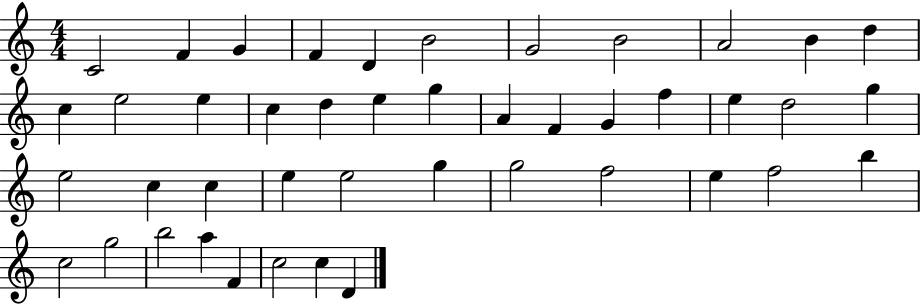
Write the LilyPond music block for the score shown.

{
  \clef treble
  \numericTimeSignature
  \time 4/4
  \key c \major
  c'2 f'4 g'4 | f'4 d'4 b'2 | g'2 b'2 | a'2 b'4 d''4 | \break c''4 e''2 e''4 | c''4 d''4 e''4 g''4 | a'4 f'4 g'4 f''4 | e''4 d''2 g''4 | \break e''2 c''4 c''4 | e''4 e''2 g''4 | g''2 f''2 | e''4 f''2 b''4 | \break c''2 g''2 | b''2 a''4 f'4 | c''2 c''4 d'4 | \bar "|."
}